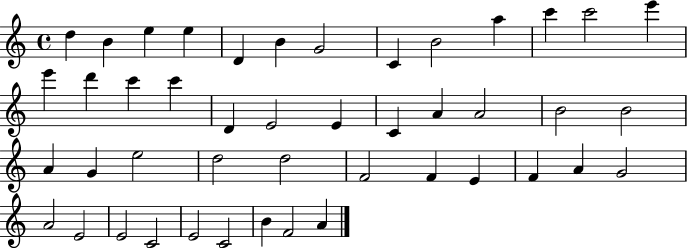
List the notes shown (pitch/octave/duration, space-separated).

D5/q B4/q E5/q E5/q D4/q B4/q G4/h C4/q B4/h A5/q C6/q C6/h E6/q E6/q D6/q C6/q C6/q D4/q E4/h E4/q C4/q A4/q A4/h B4/h B4/h A4/q G4/q E5/h D5/h D5/h F4/h F4/q E4/q F4/q A4/q G4/h A4/h E4/h E4/h C4/h E4/h C4/h B4/q F4/h A4/q